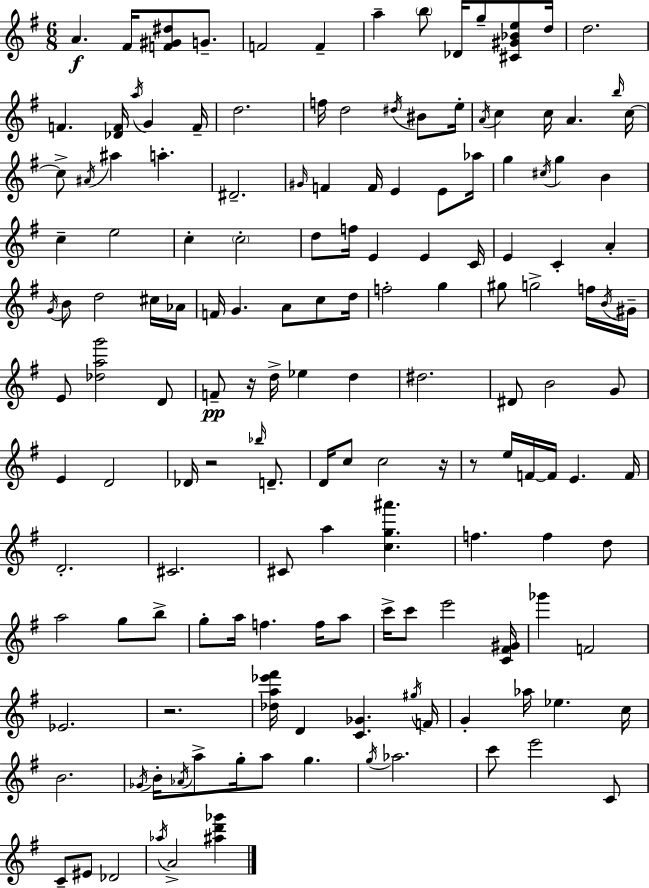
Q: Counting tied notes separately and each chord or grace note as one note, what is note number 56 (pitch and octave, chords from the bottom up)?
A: C4